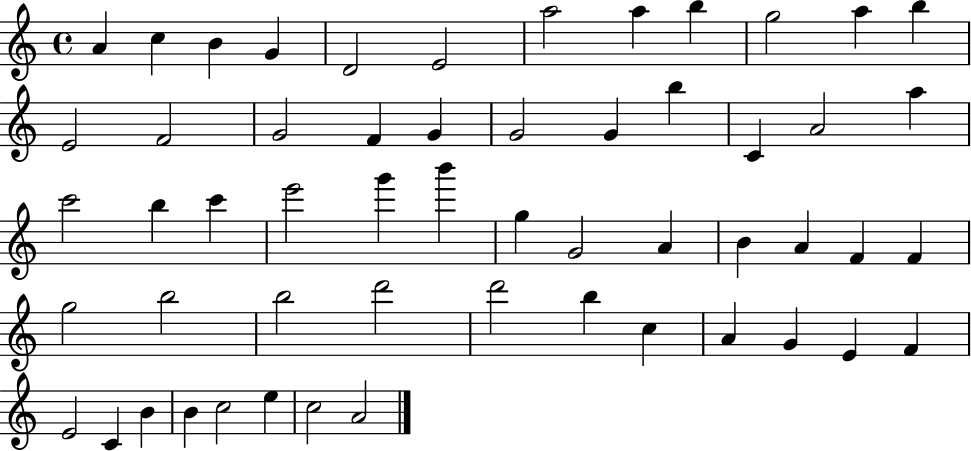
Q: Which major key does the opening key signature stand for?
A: C major